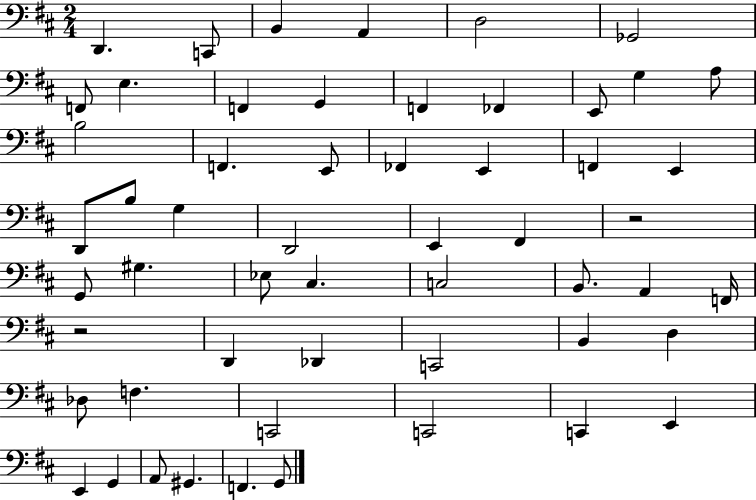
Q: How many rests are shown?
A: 2